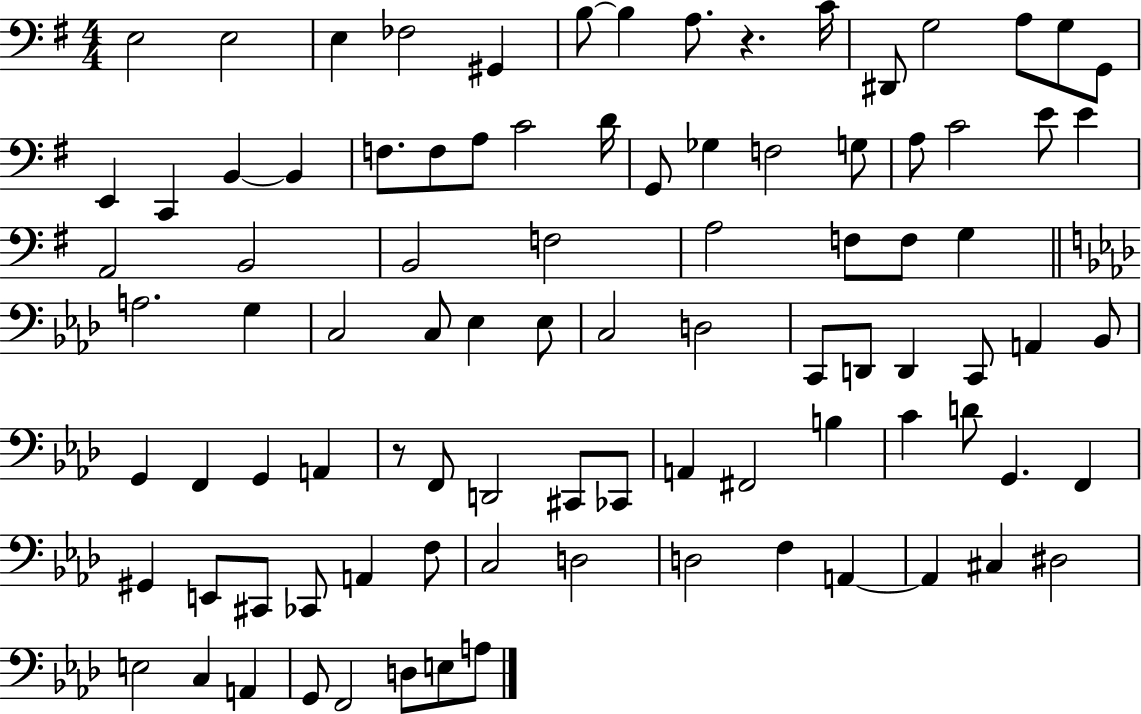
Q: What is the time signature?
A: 4/4